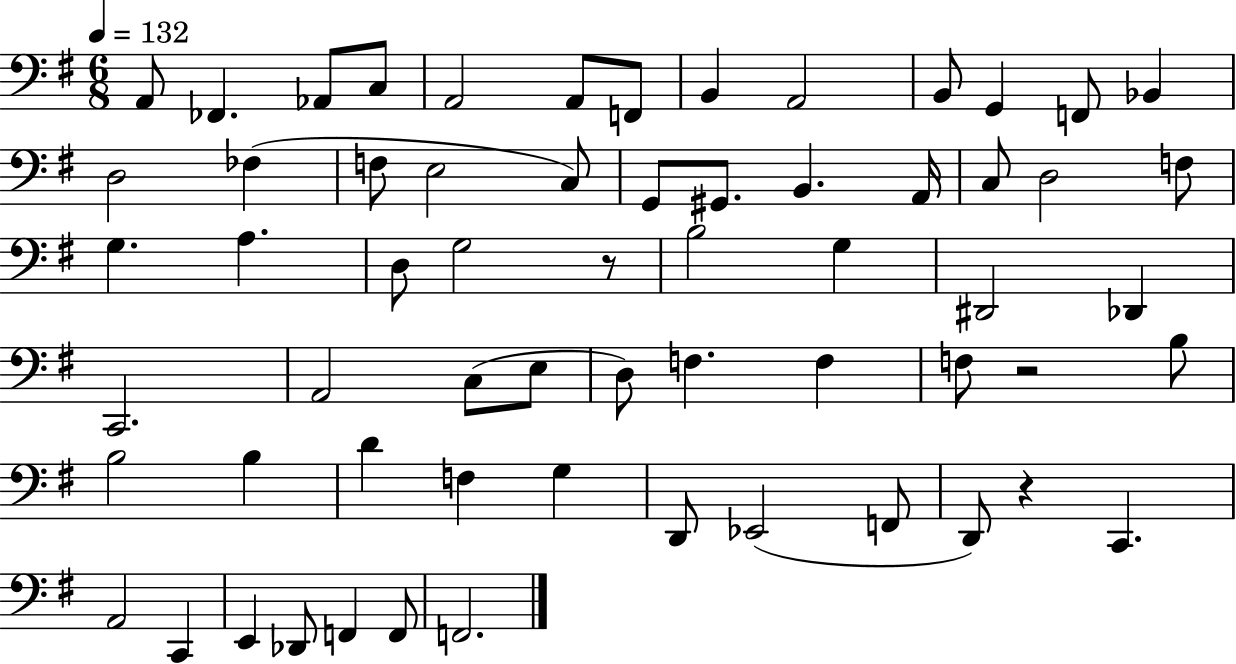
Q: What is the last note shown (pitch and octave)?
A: F2